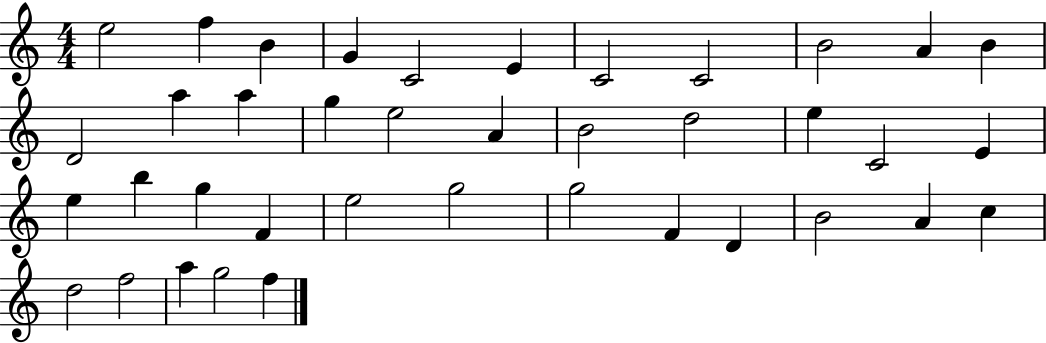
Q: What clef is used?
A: treble